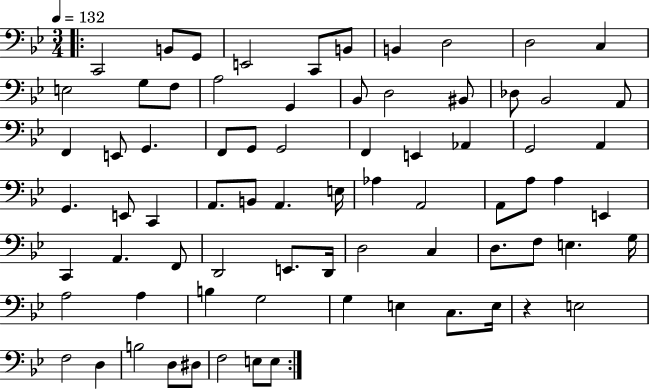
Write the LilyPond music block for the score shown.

{
  \clef bass
  \numericTimeSignature
  \time 3/4
  \key bes \major
  \tempo 4 = 132
  \repeat volta 2 { \bar ".|:" c,2 b,8 g,8 | e,2 c,8 b,8 | b,4 d2 | d2 c4 | \break e2 g8 f8 | a2 g,4 | bes,8 d2 bis,8 | des8 bes,2 a,8 | \break f,4 e,8 g,4. | f,8 g,8 g,2 | f,4 e,4 aes,4 | g,2 a,4 | \break g,4. e,8 c,4 | a,8. b,8 a,4. e16 | aes4 a,2 | a,8 a8 a4 e,4 | \break c,4 a,4. f,8 | d,2 e,8. d,16 | d2 c4 | d8. f8 e4. g16 | \break a2 a4 | b4 g2 | g4 e4 c8. e16 | r4 e2 | \break f2 d4 | b2 d8 dis8 | f2 e8 e8 | }
}